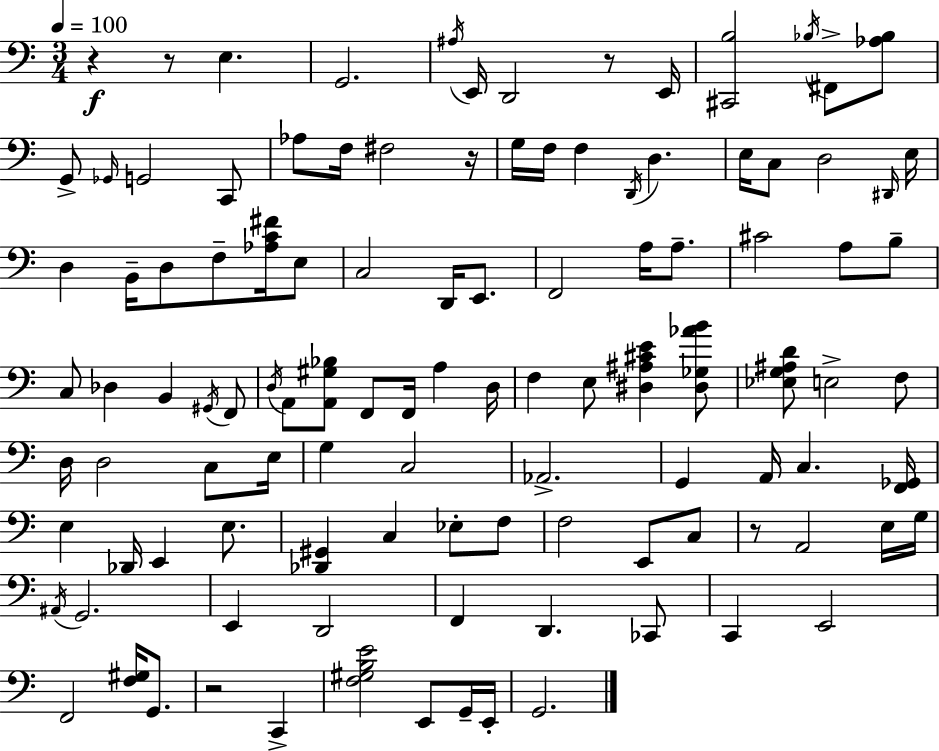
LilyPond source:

{
  \clef bass
  \numericTimeSignature
  \time 3/4
  \key a \minor
  \tempo 4 = 100
  r4\f r8 e4. | g,2. | \acciaccatura { ais16 } e,16 d,2 r8 e,16 | <cis, b>2 \acciaccatura { bes16 } fis,8-> <aes bes>8 | \break g,8-> \grace { ges,16 } g,2 c,8 | aes8 f16 fis2 r16 | g16 f16 f4 \acciaccatura { d,16 } d4. | e16 c8 d2 \grace { dis,16 } e16 | \break d4 b,16-- d8 f8-- <aes c' fis'>16 e8 | c2 d,16 e,8. | f,2 a16 a8.-- | cis'2 a8 b8-- | \break c8 des4 b,4 \acciaccatura { gis,16 } f,8 | \acciaccatura { d16 } a,8 <a, gis bes>8 f,8 f,16 a4 d16 | f4 e8 <dis ais cis' e'>4 <dis ges aes' b'>8 | <ees g ais d'>8 e2-> f8 | \break d16 d2 c8 e16 | g4 c2 | aes,2.-> | g,4 a,16 c4. <f, ges,>16 | \break e4 des,16 e,4 e8. | <des, gis,>4 c4 ees8-. f8 | f2 e,8 c8 | r8 a,2 e16 g16 | \break \acciaccatura { ais,16 } g,2. | e,4 d,2 | f,4 d,4. ces,8 | c,4 e,2 | \break f,2 <f gis>16 g,8. | r2 c,4-> | <f gis b e'>2 e,8 g,16-- e,16-. | g,2. | \break \bar "|."
}